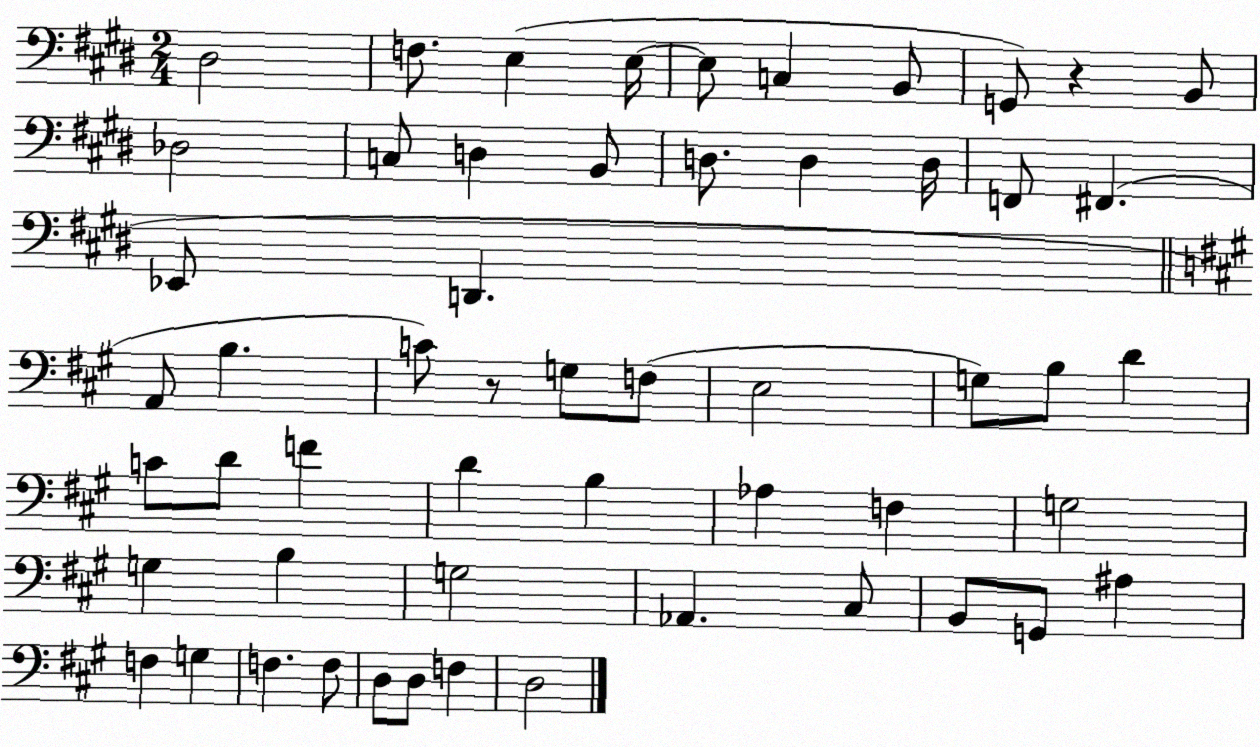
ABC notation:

X:1
T:
M:2/4
L:1/8
K:E clef=bass
D,4 | =F,3/2 (E,2 E,/2- | E, =C,2 B,, | =G,,) z2 B,, |
_D,4 | =C, =D,2 B,, | =D,3/2 =D,2 =D,/2 | =F,, (^F,,3 |
_E,, =D,,3 ||
K:A clef=bass
A,, B,3 | =C) z =G, (=F, | E,4 | =G,) B, D2 |
=C D =F2 | D2 B,2 | _A,2 =F,2 | =G,4 |
=G,2 B,2 | =G,4 | _A,,3 C, | B,, =G,, ^A,2 |
=F,2 =G,2 | =F,3 =F, | D, D, =F,2 | D,4 |]